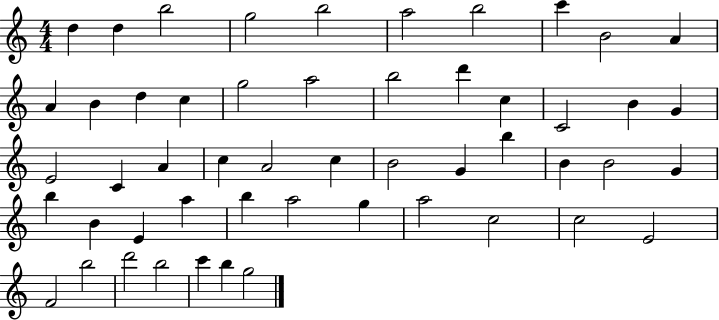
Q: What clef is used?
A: treble